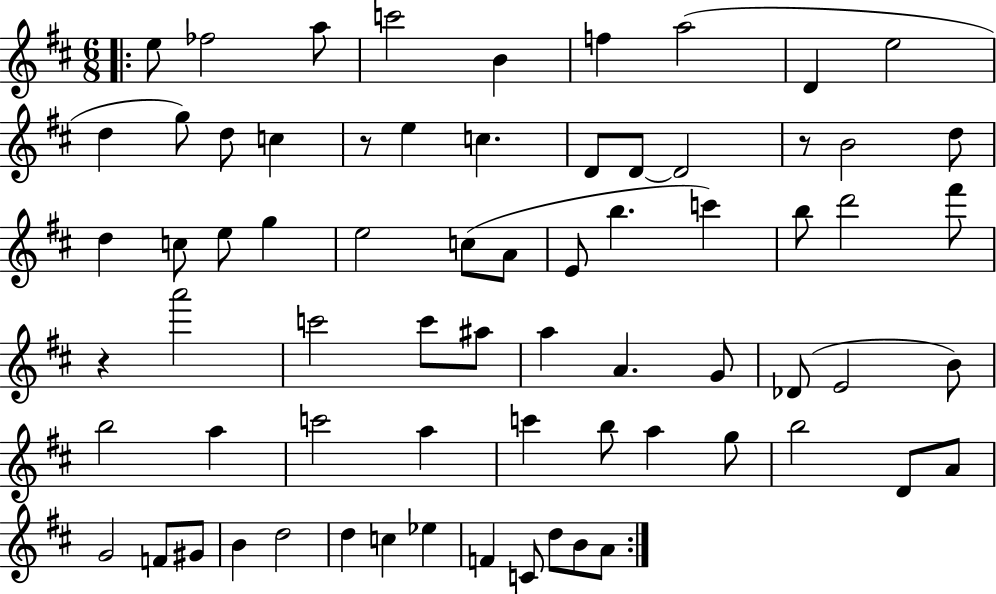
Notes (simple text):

E5/e Fb5/h A5/e C6/h B4/q F5/q A5/h D4/q E5/h D5/q G5/e D5/e C5/q R/e E5/q C5/q. D4/e D4/e D4/h R/e B4/h D5/e D5/q C5/e E5/e G5/q E5/h C5/e A4/e E4/e B5/q. C6/q B5/e D6/h F#6/e R/q A6/h C6/h C6/e A#5/e A5/q A4/q. G4/e Db4/e E4/h B4/e B5/h A5/q C6/h A5/q C6/q B5/e A5/q G5/e B5/h D4/e A4/e G4/h F4/e G#4/e B4/q D5/h D5/q C5/q Eb5/q F4/q C4/e D5/e B4/e A4/e